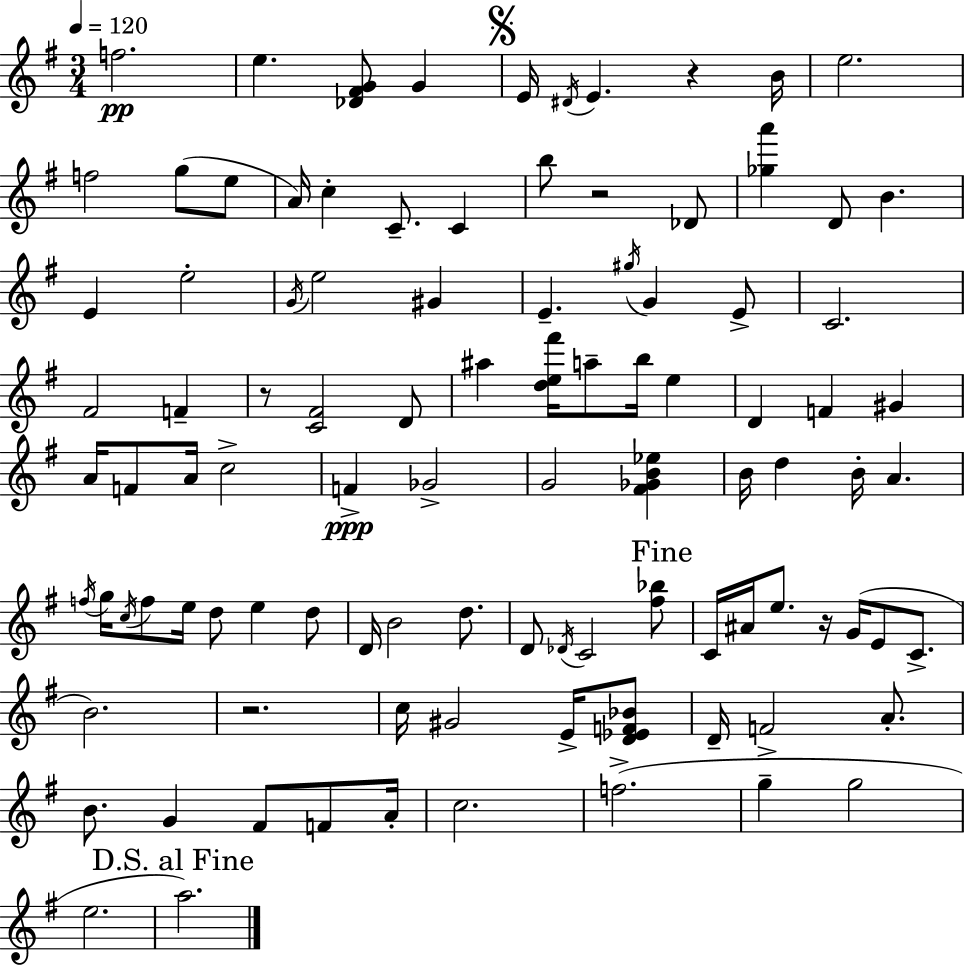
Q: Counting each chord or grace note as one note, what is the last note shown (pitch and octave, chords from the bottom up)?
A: A5